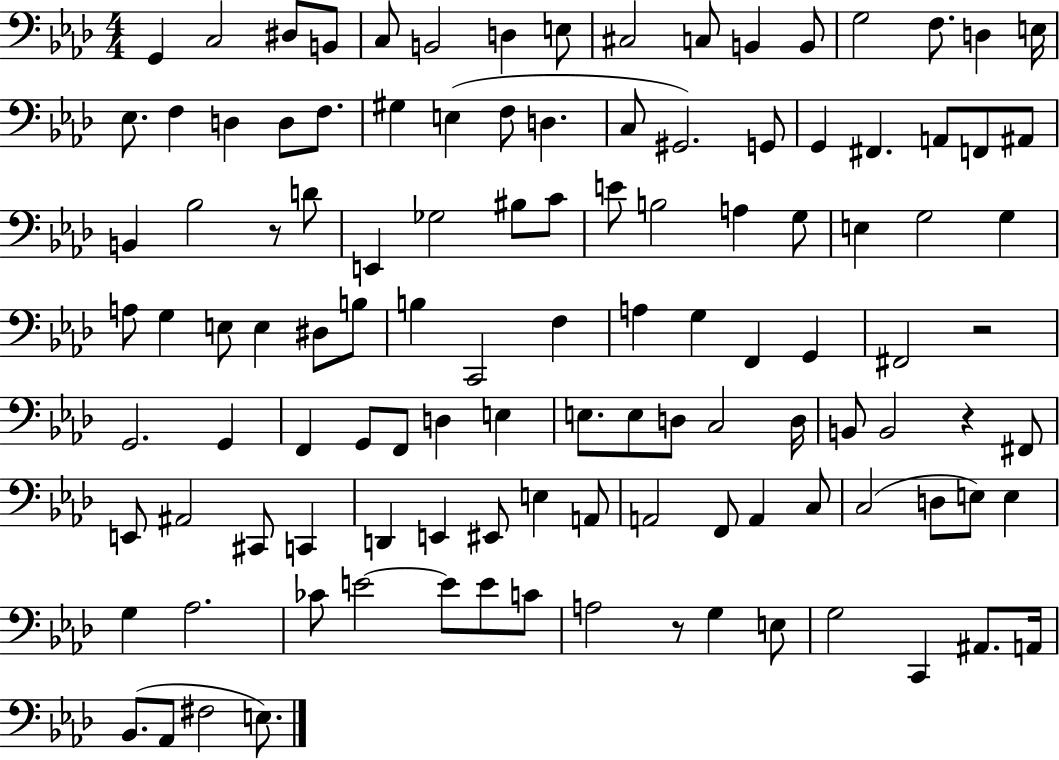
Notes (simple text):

G2/q C3/h D#3/e B2/e C3/e B2/h D3/q E3/e C#3/h C3/e B2/q B2/e G3/h F3/e. D3/q E3/s Eb3/e. F3/q D3/q D3/e F3/e. G#3/q E3/q F3/e D3/q. C3/e G#2/h. G2/e G2/q F#2/q. A2/e F2/e A#2/e B2/q Bb3/h R/e D4/e E2/q Gb3/h B#3/e C4/e E4/e B3/h A3/q G3/e E3/q G3/h G3/q A3/e G3/q E3/e E3/q D#3/e B3/e B3/q C2/h F3/q A3/q G3/q F2/q G2/q F#2/h R/h G2/h. G2/q F2/q G2/e F2/e D3/q E3/q E3/e. E3/e D3/e C3/h D3/s B2/e B2/h R/q F#2/e E2/e A#2/h C#2/e C2/q D2/q E2/q E#2/e E3/q A2/e A2/h F2/e A2/q C3/e C3/h D3/e E3/e E3/q G3/q Ab3/h. Cb4/e E4/h E4/e E4/e C4/e A3/h R/e G3/q E3/e G3/h C2/q A#2/e. A2/s Bb2/e. Ab2/e F#3/h E3/e.